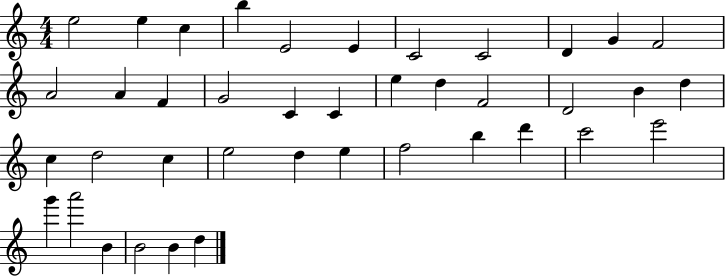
X:1
T:
M:4/4
L:1/8
K:C
e4 e2 c2 | b2 E4 E2 | C4 C4 | D2 G2 F4 |
A4 A2 F2 | G4 C2 C2 | e2 d2 F4 | D4 B2 d2 |
c2 d4 c2 | e4 d2 e2 | f4 b2 d'2 | c'4 e'4 |
g'2 a'4 B2 | B4 B2 d2 |]